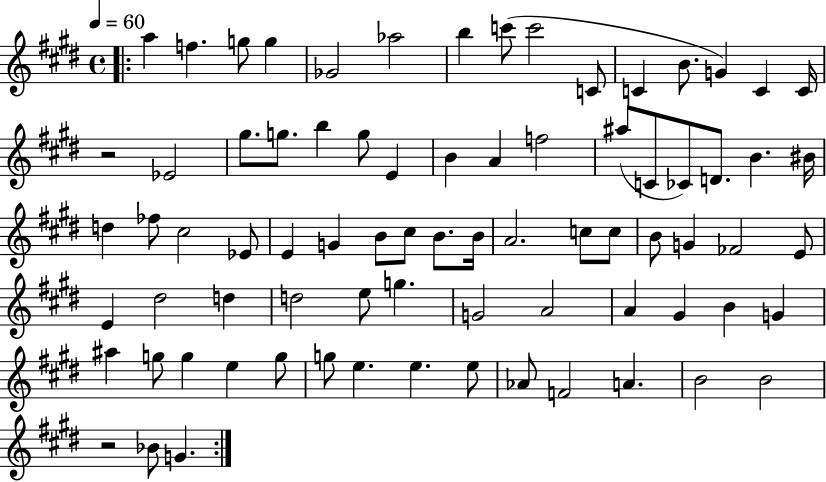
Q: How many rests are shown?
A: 2